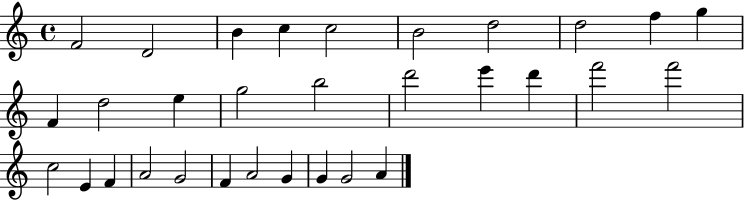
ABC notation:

X:1
T:
M:C
L:1/8
K:C
F4 D4 | B2 c2 c4 | B4 d4 | d4 f2 g2 |
F2 d4 e2 | g4 b4 | d'4 e'2 d'2 | f'4 f'4 |
c4 E2 F2 | A4 G4 | F2 A4 G2 | G2 G4 A2 |]